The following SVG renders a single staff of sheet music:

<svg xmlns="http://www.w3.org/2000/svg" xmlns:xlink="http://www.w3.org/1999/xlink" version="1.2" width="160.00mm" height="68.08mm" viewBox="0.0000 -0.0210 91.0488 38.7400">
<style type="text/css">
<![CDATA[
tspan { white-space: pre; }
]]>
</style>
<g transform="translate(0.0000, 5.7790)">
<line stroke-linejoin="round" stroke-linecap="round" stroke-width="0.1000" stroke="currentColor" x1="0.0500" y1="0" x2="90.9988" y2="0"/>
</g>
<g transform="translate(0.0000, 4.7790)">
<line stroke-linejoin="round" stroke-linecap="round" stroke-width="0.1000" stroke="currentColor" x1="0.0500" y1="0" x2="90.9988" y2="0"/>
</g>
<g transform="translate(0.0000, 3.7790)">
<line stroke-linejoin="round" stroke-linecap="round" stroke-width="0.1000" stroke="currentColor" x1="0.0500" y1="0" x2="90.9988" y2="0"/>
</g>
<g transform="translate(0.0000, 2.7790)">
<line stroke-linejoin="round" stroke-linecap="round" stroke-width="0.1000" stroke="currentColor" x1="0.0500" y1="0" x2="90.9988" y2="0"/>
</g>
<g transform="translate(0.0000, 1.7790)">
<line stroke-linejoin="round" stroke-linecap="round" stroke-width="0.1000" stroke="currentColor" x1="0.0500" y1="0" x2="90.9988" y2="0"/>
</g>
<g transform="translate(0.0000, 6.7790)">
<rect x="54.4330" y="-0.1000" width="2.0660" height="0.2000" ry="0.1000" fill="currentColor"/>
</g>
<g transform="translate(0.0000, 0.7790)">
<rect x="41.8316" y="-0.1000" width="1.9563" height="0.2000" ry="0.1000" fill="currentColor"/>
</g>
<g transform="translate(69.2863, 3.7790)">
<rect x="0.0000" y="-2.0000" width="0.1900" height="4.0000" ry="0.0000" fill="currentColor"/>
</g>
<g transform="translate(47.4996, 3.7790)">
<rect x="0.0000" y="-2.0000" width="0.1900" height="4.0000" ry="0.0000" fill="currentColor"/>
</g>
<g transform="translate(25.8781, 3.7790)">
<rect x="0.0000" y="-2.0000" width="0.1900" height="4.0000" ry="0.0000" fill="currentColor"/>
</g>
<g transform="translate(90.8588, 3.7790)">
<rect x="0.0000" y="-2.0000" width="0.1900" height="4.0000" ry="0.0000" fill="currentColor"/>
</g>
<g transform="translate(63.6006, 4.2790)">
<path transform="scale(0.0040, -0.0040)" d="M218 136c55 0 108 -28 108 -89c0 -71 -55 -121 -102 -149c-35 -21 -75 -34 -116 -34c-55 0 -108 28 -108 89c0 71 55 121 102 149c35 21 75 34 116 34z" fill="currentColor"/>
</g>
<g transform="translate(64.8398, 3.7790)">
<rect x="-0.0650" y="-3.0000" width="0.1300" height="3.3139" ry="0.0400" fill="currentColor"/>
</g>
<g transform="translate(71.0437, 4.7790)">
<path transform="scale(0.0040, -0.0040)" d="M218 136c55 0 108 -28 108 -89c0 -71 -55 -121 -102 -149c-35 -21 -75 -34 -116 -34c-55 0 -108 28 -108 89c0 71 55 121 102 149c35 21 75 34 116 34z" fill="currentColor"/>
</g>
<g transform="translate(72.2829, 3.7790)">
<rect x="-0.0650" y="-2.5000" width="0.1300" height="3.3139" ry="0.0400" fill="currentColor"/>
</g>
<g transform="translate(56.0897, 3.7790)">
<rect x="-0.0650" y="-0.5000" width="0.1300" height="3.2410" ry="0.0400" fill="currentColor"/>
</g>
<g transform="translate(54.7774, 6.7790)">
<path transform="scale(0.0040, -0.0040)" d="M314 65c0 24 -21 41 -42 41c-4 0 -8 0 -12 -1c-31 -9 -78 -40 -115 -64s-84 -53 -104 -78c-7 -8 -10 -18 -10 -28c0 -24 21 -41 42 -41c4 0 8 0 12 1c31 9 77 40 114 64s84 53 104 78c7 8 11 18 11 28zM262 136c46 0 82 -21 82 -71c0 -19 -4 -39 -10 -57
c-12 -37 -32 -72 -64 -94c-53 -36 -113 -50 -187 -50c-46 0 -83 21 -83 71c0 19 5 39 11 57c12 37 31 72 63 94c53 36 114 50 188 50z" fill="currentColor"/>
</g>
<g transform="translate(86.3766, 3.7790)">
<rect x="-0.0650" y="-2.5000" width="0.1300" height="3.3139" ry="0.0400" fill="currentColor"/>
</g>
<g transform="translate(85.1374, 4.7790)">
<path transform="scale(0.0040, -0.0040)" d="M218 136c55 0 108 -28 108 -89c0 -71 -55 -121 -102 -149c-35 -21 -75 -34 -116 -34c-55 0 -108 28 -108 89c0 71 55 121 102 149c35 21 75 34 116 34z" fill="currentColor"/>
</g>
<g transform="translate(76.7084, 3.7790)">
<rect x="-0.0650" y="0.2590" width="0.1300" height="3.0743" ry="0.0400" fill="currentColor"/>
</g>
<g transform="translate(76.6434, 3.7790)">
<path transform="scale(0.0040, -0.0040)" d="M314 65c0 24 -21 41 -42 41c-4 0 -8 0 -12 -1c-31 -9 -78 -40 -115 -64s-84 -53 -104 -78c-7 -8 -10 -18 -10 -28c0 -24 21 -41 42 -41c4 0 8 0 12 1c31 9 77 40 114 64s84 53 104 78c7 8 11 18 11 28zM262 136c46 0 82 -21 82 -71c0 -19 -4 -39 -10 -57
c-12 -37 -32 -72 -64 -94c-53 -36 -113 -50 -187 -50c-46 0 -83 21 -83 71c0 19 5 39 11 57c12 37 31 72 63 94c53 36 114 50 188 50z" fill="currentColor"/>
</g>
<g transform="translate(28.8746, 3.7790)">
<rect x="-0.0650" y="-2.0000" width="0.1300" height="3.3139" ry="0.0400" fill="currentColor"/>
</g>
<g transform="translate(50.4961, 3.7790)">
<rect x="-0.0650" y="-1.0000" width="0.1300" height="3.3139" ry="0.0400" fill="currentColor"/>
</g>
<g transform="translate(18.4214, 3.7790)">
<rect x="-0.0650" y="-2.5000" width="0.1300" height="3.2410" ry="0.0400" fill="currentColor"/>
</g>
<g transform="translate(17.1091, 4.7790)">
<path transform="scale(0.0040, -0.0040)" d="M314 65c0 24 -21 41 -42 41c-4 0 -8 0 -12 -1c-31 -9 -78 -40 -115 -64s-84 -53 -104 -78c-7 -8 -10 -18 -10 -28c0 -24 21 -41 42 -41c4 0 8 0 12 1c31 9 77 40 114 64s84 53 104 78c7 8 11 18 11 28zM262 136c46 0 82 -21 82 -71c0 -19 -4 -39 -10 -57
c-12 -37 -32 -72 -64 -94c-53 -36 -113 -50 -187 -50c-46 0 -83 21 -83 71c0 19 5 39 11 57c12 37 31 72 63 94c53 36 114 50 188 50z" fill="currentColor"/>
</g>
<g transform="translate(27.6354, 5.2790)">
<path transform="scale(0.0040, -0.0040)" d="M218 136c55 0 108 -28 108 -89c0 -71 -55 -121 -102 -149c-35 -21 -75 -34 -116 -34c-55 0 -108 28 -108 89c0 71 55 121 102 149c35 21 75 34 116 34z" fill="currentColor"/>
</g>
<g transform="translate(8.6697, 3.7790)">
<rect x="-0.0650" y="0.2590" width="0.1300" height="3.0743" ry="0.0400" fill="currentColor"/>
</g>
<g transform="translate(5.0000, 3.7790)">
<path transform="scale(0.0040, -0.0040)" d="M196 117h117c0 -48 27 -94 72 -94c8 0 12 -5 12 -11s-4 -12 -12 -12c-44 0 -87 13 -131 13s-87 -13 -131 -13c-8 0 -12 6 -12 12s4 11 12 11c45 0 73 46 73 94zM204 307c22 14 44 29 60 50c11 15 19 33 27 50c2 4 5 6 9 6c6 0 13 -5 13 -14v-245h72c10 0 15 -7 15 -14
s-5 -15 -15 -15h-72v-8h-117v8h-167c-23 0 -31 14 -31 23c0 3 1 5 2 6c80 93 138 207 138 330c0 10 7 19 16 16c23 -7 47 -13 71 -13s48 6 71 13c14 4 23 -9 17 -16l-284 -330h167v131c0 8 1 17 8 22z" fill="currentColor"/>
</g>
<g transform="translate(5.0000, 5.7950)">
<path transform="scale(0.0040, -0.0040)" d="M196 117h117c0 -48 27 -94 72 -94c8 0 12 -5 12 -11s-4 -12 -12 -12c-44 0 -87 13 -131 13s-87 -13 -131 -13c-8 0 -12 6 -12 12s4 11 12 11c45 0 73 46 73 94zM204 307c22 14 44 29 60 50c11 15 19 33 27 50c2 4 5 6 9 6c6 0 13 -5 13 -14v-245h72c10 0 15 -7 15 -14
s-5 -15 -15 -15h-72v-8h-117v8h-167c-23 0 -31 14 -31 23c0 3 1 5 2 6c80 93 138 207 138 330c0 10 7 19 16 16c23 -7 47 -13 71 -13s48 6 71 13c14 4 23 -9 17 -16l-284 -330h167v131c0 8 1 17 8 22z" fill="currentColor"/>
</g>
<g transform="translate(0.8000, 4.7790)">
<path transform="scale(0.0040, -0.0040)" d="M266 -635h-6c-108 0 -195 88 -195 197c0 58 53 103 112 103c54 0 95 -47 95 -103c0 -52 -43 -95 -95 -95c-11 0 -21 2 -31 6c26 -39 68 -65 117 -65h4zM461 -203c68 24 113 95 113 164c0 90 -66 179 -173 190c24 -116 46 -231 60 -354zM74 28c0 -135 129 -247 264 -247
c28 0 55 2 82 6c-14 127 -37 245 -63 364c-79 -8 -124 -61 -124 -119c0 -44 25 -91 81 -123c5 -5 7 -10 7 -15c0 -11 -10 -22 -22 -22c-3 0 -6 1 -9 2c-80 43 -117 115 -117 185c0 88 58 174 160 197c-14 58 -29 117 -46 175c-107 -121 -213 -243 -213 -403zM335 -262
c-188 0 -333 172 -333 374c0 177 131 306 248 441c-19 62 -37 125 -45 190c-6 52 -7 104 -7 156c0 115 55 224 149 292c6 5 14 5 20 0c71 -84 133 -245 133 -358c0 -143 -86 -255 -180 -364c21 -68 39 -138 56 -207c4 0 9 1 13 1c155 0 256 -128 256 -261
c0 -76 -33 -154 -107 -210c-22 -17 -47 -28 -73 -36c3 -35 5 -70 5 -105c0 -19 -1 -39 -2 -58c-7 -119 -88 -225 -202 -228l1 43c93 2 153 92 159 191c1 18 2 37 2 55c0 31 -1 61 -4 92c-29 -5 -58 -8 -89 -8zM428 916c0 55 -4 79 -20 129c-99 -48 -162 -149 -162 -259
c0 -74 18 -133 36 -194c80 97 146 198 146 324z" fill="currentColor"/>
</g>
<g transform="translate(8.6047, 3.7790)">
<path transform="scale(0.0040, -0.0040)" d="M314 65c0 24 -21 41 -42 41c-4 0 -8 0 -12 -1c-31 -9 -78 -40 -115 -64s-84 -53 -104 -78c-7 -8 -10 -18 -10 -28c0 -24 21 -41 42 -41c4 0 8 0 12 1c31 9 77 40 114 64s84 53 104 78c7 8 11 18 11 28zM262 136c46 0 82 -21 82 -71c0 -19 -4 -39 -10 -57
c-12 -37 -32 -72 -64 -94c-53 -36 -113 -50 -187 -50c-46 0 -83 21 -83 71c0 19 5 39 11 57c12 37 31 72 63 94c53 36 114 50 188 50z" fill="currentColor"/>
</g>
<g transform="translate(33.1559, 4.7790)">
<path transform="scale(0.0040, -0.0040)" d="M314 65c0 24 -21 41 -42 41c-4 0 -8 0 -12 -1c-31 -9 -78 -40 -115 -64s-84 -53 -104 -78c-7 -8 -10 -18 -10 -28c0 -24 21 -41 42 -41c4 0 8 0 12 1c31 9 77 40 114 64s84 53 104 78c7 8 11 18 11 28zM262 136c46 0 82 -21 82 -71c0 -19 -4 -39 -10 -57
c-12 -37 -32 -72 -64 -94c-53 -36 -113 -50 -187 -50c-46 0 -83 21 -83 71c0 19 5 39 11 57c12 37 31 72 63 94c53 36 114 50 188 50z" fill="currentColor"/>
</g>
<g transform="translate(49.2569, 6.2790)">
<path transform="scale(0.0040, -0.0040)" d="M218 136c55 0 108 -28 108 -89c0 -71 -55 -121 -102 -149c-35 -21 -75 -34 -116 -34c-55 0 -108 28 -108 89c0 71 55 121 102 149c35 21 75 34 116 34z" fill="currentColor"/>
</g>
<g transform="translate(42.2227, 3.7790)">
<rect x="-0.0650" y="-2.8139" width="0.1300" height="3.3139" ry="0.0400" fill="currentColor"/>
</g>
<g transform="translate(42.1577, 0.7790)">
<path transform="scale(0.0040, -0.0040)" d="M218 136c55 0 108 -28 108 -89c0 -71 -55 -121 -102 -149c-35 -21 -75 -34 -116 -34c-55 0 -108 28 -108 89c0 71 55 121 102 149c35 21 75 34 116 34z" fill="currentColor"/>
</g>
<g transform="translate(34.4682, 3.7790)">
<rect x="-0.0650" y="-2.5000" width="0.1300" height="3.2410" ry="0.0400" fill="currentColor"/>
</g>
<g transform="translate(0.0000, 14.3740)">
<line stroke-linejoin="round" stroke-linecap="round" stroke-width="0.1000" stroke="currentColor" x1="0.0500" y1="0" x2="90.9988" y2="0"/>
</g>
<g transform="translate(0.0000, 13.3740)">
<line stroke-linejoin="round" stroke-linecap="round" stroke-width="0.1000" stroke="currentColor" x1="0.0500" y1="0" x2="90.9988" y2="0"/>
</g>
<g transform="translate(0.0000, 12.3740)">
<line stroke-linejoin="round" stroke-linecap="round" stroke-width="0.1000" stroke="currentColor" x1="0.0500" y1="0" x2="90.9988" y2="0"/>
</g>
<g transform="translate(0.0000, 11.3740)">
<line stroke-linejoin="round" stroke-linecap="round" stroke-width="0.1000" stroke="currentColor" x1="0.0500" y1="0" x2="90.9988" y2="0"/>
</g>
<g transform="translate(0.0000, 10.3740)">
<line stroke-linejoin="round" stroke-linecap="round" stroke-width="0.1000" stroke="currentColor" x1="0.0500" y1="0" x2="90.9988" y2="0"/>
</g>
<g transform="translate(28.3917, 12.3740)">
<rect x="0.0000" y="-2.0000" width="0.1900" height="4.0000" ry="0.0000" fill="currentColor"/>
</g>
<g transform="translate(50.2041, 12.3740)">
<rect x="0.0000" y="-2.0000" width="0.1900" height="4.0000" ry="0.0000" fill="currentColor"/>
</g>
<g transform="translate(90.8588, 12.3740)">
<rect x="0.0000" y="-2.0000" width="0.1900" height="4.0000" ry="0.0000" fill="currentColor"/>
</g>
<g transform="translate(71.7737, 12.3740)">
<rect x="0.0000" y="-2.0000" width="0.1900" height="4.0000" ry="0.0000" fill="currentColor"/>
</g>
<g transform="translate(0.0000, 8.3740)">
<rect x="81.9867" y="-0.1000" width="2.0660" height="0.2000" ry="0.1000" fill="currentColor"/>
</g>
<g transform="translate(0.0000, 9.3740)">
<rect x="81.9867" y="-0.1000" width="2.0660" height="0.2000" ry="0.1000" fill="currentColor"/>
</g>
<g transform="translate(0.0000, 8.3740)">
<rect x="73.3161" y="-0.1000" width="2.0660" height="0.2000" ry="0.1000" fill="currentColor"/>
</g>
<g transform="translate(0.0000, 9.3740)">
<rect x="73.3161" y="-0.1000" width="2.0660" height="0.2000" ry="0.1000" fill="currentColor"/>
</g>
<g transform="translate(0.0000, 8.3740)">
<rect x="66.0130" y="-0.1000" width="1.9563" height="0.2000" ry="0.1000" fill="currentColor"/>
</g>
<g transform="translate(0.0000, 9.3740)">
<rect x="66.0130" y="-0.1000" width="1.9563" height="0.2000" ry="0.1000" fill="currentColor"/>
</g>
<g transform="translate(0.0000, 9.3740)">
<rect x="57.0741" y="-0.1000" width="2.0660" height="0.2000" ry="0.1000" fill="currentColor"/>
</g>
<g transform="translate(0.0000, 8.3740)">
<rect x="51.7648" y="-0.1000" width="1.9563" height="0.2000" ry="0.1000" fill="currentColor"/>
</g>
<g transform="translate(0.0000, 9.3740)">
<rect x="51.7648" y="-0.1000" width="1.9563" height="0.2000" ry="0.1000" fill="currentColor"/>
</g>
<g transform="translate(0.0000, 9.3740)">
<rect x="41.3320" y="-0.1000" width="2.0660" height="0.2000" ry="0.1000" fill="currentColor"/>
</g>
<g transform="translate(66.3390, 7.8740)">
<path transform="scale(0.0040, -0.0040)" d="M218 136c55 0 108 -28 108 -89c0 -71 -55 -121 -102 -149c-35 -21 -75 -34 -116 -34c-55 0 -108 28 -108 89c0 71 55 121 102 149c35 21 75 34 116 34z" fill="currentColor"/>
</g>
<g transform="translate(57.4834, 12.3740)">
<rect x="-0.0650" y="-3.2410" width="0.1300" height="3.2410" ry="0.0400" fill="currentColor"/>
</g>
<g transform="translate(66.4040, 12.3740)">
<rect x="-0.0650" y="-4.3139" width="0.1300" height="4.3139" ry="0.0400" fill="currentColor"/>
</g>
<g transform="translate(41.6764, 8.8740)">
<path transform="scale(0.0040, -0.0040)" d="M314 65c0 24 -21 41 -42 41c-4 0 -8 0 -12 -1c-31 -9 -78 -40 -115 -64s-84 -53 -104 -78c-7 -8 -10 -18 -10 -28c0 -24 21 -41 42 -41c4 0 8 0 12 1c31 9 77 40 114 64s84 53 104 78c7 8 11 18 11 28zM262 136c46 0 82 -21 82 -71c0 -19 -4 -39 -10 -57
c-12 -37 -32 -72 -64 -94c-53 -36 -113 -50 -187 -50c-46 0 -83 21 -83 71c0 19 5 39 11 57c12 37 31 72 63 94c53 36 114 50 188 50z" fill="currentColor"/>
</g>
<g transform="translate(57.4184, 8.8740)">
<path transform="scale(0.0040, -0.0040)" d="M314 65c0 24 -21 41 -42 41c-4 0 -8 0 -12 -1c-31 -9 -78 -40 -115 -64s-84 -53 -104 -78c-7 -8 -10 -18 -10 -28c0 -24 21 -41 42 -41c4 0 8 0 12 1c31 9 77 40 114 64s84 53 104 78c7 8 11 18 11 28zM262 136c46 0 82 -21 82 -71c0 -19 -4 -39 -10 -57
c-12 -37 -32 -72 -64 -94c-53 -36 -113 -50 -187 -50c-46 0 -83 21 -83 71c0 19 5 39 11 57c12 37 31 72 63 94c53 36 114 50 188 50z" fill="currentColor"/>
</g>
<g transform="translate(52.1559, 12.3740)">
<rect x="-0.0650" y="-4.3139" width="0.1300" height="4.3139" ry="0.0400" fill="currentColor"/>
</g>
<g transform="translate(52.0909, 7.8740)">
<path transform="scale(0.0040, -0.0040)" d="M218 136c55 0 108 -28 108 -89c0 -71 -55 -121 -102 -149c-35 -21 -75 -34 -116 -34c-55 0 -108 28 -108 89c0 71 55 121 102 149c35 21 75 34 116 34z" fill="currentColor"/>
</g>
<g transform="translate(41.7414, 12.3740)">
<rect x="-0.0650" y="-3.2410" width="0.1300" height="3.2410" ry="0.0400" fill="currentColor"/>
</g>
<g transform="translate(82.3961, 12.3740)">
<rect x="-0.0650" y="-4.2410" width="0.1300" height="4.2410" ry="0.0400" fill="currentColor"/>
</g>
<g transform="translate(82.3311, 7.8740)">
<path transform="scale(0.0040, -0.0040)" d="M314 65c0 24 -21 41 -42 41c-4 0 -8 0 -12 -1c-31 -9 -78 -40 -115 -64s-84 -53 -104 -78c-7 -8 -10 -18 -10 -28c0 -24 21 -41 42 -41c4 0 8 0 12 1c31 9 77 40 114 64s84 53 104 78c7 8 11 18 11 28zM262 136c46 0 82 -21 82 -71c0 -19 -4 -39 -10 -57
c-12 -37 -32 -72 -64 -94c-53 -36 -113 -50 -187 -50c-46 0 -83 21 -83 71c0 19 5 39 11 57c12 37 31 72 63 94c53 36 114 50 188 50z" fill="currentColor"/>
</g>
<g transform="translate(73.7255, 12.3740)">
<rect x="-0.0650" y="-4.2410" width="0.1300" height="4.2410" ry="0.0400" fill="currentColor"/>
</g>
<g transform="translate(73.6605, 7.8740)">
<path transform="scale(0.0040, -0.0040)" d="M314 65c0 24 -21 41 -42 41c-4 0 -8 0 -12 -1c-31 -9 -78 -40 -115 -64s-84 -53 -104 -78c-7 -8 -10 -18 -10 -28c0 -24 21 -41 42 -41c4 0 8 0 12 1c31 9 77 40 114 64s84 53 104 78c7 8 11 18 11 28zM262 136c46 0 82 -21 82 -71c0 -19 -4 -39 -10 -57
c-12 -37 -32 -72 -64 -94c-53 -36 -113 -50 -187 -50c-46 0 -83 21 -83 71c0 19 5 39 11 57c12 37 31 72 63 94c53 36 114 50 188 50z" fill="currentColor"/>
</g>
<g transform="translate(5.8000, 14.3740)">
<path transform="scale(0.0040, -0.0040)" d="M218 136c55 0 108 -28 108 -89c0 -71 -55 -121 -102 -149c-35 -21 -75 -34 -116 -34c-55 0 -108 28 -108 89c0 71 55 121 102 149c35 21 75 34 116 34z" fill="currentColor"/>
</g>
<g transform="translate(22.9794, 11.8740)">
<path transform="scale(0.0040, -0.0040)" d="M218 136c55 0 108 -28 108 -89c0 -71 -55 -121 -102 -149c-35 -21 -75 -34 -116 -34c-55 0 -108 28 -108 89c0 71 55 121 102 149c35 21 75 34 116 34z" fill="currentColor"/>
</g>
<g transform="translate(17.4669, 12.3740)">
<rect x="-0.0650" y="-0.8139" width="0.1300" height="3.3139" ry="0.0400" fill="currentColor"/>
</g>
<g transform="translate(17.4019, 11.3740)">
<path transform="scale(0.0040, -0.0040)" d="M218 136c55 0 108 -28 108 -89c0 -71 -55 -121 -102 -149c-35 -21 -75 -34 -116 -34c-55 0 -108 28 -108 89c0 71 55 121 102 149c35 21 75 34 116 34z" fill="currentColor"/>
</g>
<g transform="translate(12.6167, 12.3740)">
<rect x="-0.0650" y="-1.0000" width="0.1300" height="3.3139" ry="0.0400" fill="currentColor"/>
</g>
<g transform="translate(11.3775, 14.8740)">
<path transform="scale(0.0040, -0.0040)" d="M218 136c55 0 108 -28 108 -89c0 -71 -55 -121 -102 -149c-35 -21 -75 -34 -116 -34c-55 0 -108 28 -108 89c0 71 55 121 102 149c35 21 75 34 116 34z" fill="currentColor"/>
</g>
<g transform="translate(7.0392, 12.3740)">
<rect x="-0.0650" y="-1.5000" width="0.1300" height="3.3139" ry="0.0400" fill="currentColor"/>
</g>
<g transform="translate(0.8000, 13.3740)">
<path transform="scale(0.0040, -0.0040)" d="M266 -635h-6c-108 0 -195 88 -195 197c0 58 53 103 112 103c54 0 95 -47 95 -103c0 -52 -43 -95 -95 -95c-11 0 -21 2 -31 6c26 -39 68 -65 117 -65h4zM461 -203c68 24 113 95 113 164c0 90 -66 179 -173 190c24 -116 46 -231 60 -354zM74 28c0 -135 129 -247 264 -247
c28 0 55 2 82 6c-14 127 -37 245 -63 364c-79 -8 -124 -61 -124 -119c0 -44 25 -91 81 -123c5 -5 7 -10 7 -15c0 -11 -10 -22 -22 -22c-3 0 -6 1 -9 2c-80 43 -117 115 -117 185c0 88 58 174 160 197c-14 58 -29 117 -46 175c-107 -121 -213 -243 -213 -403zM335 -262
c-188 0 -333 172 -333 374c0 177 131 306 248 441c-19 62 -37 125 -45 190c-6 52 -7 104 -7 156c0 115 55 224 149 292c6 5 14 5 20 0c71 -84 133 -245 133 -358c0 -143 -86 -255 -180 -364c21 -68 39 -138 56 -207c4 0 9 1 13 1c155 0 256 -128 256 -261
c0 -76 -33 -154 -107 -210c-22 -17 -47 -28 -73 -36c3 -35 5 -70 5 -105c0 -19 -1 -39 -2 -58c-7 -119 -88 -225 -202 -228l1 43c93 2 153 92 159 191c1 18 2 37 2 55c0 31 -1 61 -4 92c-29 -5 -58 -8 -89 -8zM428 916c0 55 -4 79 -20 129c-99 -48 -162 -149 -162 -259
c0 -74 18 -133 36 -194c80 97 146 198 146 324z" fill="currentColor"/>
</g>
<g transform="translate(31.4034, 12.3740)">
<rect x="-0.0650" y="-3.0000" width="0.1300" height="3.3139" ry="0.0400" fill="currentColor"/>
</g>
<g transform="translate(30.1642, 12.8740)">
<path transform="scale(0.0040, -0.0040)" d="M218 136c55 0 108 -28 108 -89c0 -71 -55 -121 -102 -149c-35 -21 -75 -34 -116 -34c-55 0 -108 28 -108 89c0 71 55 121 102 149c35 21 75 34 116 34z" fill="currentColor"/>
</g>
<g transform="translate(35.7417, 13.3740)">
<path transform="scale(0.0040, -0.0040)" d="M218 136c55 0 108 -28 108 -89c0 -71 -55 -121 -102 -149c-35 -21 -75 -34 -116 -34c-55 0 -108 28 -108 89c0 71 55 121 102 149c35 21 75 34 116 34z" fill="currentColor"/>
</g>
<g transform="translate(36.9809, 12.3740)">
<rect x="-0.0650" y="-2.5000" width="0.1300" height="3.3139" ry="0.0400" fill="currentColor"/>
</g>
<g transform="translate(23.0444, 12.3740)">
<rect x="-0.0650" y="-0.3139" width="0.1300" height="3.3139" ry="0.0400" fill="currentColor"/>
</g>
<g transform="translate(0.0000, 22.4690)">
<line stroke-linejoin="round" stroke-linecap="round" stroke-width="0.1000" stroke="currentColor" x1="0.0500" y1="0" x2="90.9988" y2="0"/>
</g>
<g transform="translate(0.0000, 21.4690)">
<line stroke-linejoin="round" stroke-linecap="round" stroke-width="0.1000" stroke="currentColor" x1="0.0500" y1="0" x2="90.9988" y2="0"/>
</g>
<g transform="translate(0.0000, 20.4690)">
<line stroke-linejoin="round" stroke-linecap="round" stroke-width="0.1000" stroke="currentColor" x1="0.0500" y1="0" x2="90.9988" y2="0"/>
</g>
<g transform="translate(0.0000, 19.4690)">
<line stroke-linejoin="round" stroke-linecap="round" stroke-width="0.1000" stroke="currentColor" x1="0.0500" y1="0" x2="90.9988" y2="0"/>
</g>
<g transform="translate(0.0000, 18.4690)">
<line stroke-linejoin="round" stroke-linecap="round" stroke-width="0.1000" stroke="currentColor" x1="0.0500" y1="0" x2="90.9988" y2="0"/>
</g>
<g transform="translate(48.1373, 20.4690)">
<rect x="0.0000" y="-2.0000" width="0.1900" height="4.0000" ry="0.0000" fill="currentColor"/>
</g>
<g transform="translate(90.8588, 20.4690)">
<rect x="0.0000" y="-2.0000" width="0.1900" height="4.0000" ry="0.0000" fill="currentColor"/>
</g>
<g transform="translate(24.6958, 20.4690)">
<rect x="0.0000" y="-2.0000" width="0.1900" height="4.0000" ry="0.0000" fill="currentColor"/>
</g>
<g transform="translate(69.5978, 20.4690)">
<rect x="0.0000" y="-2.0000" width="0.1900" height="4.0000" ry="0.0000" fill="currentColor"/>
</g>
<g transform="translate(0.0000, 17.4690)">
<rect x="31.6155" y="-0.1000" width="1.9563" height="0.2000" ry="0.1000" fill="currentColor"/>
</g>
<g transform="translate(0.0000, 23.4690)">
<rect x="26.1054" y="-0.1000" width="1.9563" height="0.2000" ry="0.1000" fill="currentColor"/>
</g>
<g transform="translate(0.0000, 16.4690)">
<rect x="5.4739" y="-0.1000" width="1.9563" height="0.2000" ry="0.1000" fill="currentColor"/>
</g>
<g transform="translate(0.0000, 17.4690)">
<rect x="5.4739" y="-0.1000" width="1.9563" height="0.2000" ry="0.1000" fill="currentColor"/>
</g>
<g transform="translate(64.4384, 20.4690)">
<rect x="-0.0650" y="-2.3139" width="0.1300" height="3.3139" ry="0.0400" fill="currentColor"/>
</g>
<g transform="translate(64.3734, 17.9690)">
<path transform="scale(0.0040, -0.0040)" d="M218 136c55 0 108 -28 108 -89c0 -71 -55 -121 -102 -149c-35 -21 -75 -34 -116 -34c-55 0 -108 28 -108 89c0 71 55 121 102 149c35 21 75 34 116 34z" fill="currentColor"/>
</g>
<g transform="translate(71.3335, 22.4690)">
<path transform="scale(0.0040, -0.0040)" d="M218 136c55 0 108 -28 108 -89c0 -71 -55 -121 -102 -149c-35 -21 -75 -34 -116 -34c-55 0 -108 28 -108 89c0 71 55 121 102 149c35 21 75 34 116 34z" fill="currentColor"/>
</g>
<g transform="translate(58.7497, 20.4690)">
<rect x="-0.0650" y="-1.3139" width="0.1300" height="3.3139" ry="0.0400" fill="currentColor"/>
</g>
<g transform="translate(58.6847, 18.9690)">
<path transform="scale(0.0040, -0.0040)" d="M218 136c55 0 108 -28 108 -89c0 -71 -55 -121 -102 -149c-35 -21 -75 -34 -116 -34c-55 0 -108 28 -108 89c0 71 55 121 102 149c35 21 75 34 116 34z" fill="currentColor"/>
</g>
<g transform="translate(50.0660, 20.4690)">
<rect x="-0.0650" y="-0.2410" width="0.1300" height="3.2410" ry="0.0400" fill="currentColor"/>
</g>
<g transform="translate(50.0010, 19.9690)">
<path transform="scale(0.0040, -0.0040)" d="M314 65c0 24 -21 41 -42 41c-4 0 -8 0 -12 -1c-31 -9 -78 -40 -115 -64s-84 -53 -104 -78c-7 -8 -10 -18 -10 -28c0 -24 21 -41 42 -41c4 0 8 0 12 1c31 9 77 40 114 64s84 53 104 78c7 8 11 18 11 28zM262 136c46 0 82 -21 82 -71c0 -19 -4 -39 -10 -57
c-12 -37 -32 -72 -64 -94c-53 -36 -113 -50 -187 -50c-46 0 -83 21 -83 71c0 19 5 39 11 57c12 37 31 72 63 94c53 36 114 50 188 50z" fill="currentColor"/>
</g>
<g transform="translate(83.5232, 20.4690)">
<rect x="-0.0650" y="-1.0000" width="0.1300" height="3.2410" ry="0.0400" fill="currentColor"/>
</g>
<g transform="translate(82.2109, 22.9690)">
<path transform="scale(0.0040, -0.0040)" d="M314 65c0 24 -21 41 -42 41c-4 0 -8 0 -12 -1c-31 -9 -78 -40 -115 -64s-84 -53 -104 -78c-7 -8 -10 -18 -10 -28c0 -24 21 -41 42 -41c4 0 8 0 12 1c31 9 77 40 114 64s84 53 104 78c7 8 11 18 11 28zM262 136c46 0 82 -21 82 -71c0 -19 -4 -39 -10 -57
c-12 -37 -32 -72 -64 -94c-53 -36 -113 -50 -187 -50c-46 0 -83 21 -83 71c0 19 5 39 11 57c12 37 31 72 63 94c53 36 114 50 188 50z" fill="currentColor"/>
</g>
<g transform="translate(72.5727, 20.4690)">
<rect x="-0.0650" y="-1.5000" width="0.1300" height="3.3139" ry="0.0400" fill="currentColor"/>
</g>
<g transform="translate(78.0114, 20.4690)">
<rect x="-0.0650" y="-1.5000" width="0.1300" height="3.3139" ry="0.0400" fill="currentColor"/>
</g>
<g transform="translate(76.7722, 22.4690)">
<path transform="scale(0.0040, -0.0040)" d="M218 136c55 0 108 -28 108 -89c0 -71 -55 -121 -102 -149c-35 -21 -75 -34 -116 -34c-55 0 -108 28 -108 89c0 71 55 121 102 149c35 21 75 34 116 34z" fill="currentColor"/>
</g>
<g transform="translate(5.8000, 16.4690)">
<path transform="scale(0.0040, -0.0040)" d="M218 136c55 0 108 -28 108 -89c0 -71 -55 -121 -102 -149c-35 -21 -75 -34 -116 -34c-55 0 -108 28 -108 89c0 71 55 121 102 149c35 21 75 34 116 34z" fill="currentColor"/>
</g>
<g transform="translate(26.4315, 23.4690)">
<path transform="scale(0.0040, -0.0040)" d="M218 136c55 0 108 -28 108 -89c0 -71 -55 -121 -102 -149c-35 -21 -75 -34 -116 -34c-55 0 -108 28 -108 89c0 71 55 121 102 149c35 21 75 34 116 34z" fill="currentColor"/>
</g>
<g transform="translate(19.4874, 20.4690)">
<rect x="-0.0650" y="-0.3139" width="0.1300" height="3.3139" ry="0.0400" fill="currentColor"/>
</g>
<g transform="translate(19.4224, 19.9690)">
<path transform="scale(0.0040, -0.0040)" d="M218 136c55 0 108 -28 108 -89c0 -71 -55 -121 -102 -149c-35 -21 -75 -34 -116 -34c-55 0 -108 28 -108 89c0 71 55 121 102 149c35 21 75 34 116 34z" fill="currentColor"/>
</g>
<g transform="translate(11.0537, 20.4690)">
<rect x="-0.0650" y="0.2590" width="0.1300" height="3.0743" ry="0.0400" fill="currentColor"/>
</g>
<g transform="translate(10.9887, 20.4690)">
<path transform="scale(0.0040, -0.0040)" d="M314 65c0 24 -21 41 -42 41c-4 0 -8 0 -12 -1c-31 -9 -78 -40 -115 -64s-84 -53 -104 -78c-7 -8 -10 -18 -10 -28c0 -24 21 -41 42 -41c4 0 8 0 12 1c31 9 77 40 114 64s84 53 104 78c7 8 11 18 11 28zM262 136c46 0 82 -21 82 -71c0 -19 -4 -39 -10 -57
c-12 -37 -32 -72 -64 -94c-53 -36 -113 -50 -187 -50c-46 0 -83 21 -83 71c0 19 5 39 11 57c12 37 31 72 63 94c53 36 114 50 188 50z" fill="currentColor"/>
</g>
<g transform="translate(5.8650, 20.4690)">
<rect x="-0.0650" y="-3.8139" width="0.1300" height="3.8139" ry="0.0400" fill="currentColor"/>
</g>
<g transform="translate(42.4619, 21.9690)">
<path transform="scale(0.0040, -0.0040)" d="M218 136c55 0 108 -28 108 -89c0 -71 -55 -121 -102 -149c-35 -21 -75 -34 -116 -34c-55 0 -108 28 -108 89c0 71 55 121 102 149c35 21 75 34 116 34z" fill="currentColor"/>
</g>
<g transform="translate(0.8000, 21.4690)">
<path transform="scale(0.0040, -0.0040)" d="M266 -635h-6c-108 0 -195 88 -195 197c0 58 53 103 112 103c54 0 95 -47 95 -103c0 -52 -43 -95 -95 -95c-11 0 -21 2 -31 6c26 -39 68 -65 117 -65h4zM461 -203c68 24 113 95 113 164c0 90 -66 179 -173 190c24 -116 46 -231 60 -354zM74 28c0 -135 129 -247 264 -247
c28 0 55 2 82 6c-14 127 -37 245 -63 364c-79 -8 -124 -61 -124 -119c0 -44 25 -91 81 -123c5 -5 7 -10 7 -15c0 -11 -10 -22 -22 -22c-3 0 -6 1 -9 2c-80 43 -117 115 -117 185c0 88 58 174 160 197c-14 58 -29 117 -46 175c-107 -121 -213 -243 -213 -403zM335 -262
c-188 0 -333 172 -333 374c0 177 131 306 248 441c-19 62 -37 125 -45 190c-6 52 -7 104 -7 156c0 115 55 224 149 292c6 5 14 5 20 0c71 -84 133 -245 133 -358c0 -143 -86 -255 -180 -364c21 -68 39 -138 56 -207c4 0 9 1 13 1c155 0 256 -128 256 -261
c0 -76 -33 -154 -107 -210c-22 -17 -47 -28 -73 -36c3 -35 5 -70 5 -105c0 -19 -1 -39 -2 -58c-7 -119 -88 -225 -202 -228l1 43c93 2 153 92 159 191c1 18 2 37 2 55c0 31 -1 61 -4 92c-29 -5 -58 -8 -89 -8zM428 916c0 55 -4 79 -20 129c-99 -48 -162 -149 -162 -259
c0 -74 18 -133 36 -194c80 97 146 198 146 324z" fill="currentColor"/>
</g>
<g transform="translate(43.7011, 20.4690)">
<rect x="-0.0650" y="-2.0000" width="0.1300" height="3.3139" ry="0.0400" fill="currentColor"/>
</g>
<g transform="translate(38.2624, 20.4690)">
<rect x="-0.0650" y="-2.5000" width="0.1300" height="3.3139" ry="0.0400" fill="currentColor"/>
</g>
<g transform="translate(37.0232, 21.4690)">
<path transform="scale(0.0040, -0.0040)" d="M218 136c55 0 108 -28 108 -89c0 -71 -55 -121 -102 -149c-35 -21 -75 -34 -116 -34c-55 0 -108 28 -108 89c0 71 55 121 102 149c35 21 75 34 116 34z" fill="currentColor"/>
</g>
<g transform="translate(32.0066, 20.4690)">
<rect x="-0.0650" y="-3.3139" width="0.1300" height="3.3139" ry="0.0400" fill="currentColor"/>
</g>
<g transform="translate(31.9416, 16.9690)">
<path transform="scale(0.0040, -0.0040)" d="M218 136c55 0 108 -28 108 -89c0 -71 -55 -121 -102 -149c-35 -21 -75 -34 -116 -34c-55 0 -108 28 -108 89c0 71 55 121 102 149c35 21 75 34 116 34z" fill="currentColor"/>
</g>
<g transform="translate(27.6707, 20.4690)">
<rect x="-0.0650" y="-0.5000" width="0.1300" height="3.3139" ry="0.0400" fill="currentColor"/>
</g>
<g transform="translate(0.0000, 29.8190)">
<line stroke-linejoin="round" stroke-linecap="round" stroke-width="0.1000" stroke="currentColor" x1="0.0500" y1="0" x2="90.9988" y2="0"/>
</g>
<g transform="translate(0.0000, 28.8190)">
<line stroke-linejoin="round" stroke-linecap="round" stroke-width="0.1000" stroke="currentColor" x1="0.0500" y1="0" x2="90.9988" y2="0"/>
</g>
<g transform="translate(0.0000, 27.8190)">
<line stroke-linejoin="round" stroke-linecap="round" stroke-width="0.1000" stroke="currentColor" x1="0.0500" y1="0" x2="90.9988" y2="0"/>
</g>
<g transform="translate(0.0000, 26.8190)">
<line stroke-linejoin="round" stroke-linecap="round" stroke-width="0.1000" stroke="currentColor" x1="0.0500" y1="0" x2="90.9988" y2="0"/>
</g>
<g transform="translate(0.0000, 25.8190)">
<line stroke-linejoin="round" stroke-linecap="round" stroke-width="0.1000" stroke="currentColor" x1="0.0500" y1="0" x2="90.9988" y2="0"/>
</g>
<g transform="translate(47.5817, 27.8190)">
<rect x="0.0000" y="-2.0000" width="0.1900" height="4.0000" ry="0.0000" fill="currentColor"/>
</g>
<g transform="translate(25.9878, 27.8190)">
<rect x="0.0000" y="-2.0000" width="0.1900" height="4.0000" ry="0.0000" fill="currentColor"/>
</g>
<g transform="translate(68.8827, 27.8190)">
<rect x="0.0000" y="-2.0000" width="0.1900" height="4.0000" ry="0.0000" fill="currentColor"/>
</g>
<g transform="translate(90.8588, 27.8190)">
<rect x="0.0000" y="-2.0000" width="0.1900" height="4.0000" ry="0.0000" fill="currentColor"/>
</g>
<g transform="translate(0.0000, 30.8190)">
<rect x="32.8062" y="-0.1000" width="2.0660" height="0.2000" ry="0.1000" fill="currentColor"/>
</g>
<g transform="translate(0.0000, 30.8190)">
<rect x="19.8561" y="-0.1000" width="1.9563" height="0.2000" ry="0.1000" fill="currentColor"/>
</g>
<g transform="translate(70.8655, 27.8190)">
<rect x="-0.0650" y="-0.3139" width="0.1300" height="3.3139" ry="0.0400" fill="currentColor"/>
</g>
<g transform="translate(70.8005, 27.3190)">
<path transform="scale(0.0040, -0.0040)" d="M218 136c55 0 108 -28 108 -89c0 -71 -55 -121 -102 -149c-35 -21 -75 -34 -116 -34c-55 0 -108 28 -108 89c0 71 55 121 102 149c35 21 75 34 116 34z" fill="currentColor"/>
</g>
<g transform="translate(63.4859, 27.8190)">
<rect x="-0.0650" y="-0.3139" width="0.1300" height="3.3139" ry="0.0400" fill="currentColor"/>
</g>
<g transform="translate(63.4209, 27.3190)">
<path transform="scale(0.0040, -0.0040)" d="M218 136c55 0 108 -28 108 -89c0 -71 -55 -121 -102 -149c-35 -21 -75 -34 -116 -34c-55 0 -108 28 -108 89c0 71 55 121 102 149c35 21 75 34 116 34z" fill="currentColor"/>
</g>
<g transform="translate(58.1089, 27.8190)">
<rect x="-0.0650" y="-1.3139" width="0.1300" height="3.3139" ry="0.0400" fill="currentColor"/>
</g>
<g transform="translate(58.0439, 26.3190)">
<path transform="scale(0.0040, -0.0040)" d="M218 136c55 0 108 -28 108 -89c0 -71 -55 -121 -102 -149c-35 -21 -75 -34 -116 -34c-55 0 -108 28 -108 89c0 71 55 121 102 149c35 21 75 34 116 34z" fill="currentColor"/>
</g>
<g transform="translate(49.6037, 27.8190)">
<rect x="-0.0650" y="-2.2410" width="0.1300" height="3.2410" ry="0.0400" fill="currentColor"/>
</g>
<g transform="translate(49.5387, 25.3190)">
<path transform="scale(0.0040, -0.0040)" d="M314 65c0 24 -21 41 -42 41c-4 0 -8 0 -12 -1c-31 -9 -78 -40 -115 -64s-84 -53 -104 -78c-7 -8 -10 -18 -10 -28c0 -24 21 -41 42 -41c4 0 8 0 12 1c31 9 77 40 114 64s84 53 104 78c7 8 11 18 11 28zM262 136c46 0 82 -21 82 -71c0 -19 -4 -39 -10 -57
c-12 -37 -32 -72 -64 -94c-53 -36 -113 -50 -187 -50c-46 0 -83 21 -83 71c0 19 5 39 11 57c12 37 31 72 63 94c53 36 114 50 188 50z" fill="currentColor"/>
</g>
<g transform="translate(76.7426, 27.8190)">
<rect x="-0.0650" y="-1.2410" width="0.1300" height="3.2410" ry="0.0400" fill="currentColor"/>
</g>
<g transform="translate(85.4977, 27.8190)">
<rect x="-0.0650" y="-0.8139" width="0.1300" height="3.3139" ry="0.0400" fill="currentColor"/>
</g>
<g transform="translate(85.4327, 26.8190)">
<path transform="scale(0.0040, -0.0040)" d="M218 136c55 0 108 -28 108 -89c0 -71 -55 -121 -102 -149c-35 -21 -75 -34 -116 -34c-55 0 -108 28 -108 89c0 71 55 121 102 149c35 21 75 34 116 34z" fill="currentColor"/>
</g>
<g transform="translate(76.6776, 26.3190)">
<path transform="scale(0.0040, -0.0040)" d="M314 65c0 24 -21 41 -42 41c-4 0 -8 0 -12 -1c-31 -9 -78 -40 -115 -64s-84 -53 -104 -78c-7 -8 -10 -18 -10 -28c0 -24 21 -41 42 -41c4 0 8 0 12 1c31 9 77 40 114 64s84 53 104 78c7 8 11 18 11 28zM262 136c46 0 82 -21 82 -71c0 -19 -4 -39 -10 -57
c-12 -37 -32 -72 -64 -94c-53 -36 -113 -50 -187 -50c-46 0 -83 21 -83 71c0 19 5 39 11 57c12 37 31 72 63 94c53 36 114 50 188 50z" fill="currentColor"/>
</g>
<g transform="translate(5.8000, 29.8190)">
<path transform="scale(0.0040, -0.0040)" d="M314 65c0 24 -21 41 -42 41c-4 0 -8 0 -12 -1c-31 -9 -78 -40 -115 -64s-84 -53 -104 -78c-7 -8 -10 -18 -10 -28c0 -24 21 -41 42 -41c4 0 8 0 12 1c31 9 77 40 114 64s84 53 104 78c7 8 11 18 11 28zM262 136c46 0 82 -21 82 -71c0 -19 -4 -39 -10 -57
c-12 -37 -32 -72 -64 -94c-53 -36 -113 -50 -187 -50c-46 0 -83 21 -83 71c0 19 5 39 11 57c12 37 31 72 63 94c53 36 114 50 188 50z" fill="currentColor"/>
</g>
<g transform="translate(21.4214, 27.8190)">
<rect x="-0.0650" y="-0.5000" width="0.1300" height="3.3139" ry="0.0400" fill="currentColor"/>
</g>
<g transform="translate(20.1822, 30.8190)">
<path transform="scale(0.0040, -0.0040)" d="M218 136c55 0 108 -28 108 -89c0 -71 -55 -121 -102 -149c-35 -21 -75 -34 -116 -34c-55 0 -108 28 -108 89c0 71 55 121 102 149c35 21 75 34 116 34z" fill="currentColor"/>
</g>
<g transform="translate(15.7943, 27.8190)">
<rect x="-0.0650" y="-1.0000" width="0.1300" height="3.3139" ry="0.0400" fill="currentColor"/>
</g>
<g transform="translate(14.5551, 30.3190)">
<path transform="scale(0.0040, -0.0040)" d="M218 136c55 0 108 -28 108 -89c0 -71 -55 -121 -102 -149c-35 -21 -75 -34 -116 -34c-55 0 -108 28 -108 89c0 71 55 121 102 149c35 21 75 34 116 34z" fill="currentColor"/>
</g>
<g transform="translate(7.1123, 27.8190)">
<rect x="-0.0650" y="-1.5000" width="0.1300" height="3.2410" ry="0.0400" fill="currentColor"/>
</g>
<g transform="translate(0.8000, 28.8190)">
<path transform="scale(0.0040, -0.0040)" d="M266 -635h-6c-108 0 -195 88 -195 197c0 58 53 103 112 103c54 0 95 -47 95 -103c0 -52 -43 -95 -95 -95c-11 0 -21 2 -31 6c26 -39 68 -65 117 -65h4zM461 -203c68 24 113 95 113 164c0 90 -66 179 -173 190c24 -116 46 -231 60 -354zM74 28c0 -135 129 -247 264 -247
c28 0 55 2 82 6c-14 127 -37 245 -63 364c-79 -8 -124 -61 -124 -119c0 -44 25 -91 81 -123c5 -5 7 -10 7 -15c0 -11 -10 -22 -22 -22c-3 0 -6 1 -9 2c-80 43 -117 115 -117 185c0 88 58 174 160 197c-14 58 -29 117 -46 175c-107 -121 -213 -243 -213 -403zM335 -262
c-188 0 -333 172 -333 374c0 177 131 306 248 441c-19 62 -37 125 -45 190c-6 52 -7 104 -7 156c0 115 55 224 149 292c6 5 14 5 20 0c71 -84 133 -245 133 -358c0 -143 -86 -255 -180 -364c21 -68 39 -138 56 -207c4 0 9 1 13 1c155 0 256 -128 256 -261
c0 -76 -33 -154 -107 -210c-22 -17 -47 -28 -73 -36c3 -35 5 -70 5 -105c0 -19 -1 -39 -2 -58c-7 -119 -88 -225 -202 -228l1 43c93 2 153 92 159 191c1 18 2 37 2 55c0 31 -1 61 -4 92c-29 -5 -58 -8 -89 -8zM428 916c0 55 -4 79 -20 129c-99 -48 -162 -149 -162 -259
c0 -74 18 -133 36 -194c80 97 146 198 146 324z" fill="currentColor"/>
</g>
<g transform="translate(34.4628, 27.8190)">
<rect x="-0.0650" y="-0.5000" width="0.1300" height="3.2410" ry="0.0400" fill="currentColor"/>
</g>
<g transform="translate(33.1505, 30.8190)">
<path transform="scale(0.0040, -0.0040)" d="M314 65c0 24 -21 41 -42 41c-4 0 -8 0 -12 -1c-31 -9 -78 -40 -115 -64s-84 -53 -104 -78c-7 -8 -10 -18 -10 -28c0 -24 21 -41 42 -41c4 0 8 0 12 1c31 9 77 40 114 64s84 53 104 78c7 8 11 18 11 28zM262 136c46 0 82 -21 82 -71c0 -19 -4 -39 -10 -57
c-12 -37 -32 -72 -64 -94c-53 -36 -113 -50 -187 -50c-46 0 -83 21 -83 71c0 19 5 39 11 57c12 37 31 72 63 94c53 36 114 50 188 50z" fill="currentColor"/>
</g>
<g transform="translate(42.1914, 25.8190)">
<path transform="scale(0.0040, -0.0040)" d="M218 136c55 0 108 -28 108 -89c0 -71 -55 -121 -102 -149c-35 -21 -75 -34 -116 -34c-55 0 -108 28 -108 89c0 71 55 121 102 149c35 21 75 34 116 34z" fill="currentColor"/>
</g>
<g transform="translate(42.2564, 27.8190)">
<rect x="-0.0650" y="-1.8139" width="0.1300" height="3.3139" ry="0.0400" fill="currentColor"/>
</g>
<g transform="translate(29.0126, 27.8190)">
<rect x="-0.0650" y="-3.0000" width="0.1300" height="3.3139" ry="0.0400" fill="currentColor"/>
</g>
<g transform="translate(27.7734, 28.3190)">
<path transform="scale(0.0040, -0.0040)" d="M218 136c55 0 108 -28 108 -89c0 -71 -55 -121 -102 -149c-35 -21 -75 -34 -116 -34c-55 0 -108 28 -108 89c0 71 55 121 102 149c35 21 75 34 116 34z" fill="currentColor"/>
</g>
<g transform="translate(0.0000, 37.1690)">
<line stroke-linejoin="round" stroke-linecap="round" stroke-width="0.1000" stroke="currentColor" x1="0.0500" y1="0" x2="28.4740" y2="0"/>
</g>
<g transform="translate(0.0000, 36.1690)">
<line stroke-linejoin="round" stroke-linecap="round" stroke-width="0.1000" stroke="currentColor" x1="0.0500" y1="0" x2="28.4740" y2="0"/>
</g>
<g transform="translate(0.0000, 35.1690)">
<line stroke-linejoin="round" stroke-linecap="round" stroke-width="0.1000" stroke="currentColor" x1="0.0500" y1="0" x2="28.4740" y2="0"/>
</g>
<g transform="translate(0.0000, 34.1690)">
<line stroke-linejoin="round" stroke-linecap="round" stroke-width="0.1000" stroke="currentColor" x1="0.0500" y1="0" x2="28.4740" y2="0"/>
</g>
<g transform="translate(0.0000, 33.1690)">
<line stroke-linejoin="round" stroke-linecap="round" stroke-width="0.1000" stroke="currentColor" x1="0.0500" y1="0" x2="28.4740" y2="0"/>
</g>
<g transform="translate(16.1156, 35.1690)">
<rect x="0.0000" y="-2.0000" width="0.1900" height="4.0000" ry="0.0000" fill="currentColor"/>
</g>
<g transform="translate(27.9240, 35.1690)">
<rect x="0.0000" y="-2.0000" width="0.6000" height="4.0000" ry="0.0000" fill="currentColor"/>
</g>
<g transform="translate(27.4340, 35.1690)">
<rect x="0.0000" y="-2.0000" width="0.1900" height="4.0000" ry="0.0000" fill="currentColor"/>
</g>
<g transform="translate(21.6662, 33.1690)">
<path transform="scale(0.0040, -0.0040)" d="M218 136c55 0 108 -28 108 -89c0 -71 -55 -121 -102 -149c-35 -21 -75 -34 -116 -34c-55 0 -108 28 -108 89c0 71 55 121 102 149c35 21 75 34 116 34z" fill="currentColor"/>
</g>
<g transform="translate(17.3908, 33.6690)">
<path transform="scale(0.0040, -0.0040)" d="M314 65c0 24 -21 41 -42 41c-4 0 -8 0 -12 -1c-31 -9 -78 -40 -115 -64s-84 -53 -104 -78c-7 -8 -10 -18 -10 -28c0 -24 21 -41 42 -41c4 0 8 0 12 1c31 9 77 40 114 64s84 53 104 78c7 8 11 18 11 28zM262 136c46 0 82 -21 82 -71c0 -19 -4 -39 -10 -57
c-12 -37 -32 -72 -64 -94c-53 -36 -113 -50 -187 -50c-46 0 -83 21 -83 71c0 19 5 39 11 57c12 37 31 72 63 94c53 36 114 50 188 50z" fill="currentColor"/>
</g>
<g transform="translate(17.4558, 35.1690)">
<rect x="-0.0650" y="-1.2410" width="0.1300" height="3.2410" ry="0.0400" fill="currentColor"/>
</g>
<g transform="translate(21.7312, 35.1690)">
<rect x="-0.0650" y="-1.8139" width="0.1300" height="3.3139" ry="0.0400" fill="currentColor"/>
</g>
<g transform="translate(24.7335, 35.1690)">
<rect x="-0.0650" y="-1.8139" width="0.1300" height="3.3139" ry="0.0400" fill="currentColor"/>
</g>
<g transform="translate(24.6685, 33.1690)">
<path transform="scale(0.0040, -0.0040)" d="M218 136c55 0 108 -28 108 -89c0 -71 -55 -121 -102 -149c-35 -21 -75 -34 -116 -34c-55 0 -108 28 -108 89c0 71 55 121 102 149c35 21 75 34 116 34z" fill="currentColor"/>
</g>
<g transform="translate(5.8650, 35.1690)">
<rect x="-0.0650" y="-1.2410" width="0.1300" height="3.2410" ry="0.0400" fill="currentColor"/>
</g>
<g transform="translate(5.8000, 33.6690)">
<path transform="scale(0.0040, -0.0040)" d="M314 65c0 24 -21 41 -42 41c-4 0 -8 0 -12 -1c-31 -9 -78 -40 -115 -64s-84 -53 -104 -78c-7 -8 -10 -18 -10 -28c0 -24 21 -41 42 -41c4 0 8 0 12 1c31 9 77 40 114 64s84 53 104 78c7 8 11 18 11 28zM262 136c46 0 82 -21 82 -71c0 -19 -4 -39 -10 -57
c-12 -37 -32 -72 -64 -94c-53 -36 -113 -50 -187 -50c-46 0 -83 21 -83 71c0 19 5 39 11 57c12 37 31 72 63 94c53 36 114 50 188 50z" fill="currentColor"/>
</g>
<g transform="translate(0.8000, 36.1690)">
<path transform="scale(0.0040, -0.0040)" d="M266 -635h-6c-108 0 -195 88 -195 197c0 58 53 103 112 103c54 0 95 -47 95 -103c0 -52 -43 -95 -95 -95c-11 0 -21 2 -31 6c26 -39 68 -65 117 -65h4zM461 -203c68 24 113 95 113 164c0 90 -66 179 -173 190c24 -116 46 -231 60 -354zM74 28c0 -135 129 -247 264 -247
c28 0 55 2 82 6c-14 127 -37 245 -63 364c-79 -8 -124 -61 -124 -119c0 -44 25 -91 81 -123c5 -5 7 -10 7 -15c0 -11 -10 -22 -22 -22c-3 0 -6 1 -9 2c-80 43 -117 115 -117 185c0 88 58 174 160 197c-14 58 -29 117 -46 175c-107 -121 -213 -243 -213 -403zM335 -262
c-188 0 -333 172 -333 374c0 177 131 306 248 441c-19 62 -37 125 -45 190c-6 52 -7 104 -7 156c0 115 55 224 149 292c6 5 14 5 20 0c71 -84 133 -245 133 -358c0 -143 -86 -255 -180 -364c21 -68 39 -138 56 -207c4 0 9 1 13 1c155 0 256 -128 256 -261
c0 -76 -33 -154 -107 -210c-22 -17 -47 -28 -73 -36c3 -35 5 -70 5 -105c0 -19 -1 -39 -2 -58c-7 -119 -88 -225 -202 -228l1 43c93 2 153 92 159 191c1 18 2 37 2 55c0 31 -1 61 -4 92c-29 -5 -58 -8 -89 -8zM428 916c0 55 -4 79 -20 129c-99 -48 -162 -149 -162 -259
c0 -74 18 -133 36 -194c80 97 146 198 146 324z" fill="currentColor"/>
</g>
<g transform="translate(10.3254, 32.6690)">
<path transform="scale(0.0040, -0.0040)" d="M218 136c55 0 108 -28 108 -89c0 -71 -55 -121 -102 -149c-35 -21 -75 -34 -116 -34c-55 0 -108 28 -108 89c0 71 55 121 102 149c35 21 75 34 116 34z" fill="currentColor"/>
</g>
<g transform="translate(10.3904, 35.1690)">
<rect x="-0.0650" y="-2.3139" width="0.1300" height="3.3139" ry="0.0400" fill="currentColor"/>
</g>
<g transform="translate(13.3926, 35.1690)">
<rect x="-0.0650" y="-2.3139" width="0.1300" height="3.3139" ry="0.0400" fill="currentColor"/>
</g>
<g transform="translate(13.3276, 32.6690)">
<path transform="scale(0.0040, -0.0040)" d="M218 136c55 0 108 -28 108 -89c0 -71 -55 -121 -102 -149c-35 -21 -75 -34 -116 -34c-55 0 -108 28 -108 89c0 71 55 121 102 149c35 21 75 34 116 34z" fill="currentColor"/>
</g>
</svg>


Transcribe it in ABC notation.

X:1
T:
M:4/4
L:1/8
K:C
B4 G4 | F2 G4 a2 | D2 C4 A2 | G2 B4 G2 |
E2 D2 d2 c2 | A2 G2 b4 | d'2 b4 d'2 | d'4 d'4 |
c'2 B4 c2 | C2 b2 G2 F2 | c4 e2 g2 | E2 E2 D4 |
E4 D2 C2 | A2 C4 f2 | g4 e2 c2 | c2 e4 d2 |
e4 g2 g2 | e4 f2 f2 |]